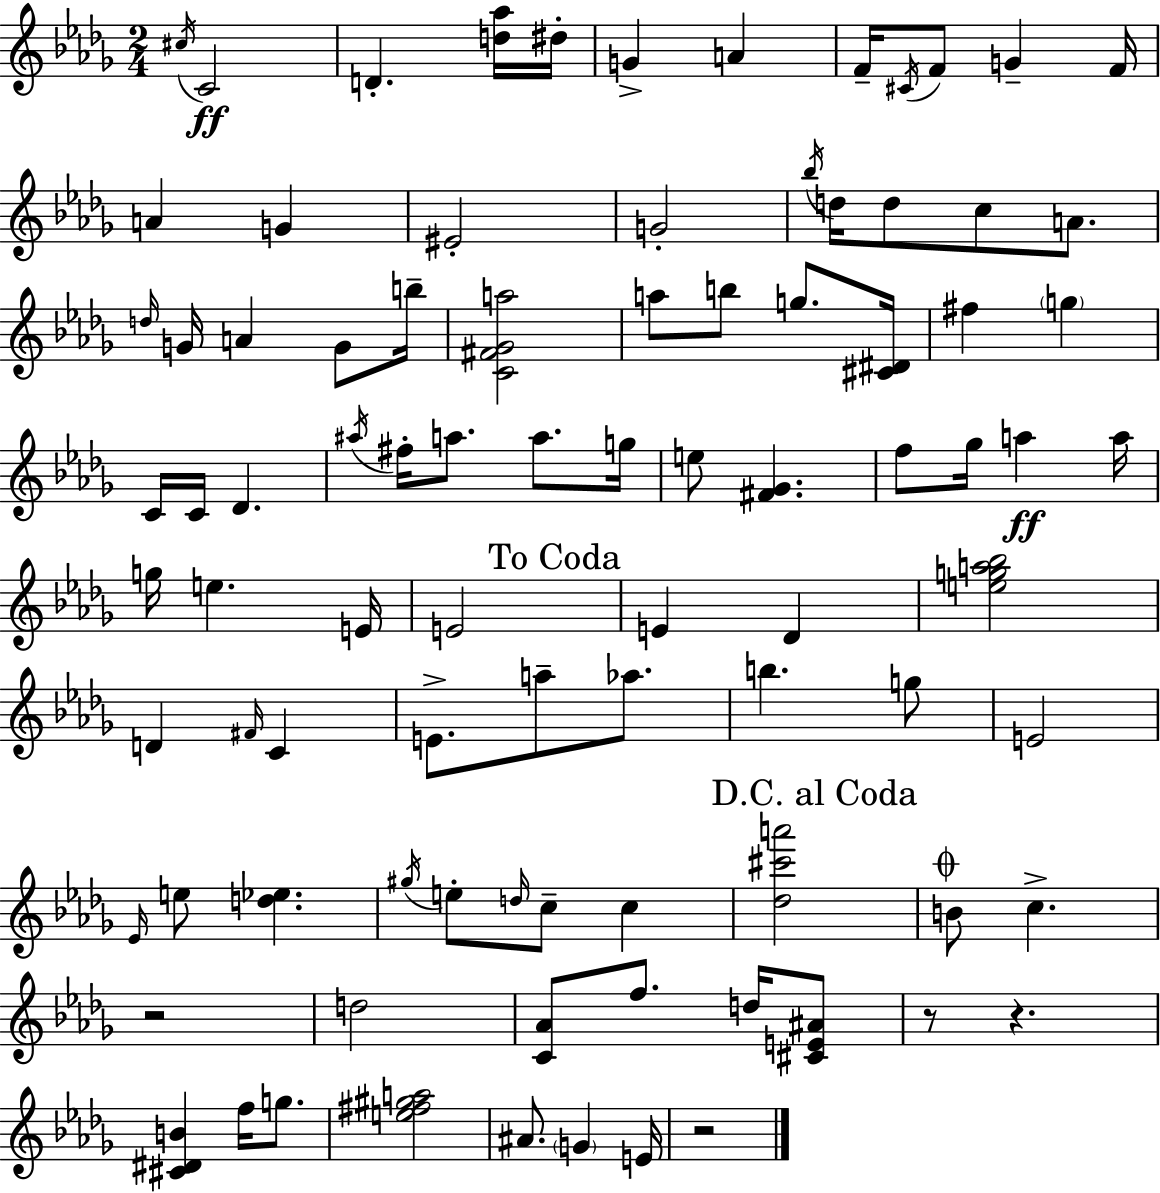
X:1
T:
M:2/4
L:1/8
K:Bbm
{/^c/2} !ff!=C4 | .=D3 [=da]/2 .^d/2 | !accent!=G2 =A2 | !tenuto!F/2 {/^C/2} F !tenuto!=G2 F/2 |
=A2 =G2 | .^E4 | .=G4 | {/b/2} =d/2 =d c =A3/2 |
{=d/2} =G/2 =A2 =G !tenuto!=b/2 | [C^FG=a]4 | =a =b =g3/2 [^C^D]/2 | ^f2 =g2 |
C/2 C/2 D3 | {/^a/2} .^f/2 =a3/2 =a3/2 =g/2 | =e [^FG]3 | f g/2 !ff!=a2 =a/2 |
=g/2 =e3 =E/2 | =E4 "^To Coda"| =E2 D2 | [=e=g=ab]4 |
=D2 {^F/2} C2 | !accent!=E3/2 !tenuto!=a _a3/2 | =b3 =g | =E4 |
{E/2} =e [=d_e]3 | {/^g/2} .=e {=d/2} !tenuto!c c2 | [d^c'=a']4 "^D.C. al Coda"| !coda!=B !accent!c3 |
z4 | =d4 | [CA] f3/2 =d/2 [^C=E^A] | z z3 |
[^C^D=B]2 f/2 =g3/2 | [=e^f^g=a]4 | ^A3/2 =G2 =E/2 | z4 |]